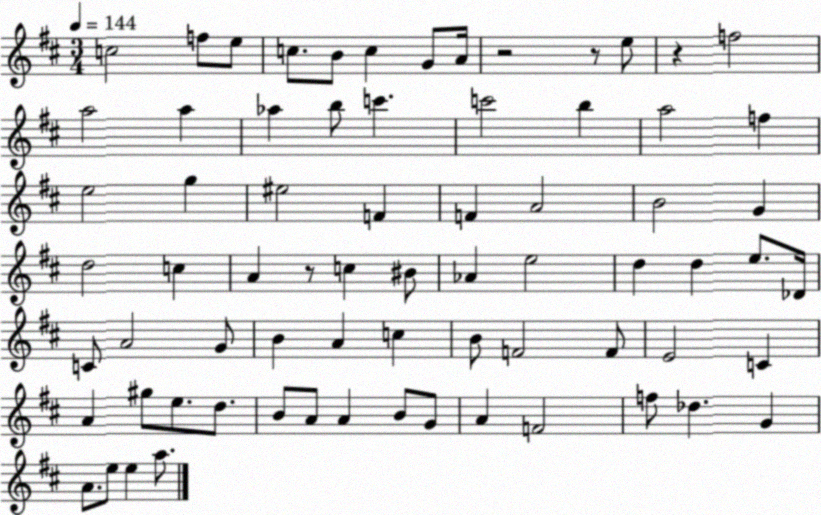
X:1
T:
M:3/4
L:1/8
Q:1/4=144
K:D
=c4 =f e | =c3/2 B =c2 G A/2 | z4 z e | z2 =f4 |
a4 a2 | _a2 b =c'3 | =c'4 b2 | a4 =f2 |
e4 g2 | ^e4 =F2 | =F2 A4 | B4 G2 |
d4 =c2 | A2 z =c2 ^B | _A2 e4 | d2 d2 e3/2 _D/2 |
=C A4 G | B2 A2 =c2 | B =F4 =F | E4 =C2 |
A2 ^g e3/2 d3/2 | B A A2 B G | A2 =F4 | =f _d3 G2 |
A3/2 e e2 a3/2 |]